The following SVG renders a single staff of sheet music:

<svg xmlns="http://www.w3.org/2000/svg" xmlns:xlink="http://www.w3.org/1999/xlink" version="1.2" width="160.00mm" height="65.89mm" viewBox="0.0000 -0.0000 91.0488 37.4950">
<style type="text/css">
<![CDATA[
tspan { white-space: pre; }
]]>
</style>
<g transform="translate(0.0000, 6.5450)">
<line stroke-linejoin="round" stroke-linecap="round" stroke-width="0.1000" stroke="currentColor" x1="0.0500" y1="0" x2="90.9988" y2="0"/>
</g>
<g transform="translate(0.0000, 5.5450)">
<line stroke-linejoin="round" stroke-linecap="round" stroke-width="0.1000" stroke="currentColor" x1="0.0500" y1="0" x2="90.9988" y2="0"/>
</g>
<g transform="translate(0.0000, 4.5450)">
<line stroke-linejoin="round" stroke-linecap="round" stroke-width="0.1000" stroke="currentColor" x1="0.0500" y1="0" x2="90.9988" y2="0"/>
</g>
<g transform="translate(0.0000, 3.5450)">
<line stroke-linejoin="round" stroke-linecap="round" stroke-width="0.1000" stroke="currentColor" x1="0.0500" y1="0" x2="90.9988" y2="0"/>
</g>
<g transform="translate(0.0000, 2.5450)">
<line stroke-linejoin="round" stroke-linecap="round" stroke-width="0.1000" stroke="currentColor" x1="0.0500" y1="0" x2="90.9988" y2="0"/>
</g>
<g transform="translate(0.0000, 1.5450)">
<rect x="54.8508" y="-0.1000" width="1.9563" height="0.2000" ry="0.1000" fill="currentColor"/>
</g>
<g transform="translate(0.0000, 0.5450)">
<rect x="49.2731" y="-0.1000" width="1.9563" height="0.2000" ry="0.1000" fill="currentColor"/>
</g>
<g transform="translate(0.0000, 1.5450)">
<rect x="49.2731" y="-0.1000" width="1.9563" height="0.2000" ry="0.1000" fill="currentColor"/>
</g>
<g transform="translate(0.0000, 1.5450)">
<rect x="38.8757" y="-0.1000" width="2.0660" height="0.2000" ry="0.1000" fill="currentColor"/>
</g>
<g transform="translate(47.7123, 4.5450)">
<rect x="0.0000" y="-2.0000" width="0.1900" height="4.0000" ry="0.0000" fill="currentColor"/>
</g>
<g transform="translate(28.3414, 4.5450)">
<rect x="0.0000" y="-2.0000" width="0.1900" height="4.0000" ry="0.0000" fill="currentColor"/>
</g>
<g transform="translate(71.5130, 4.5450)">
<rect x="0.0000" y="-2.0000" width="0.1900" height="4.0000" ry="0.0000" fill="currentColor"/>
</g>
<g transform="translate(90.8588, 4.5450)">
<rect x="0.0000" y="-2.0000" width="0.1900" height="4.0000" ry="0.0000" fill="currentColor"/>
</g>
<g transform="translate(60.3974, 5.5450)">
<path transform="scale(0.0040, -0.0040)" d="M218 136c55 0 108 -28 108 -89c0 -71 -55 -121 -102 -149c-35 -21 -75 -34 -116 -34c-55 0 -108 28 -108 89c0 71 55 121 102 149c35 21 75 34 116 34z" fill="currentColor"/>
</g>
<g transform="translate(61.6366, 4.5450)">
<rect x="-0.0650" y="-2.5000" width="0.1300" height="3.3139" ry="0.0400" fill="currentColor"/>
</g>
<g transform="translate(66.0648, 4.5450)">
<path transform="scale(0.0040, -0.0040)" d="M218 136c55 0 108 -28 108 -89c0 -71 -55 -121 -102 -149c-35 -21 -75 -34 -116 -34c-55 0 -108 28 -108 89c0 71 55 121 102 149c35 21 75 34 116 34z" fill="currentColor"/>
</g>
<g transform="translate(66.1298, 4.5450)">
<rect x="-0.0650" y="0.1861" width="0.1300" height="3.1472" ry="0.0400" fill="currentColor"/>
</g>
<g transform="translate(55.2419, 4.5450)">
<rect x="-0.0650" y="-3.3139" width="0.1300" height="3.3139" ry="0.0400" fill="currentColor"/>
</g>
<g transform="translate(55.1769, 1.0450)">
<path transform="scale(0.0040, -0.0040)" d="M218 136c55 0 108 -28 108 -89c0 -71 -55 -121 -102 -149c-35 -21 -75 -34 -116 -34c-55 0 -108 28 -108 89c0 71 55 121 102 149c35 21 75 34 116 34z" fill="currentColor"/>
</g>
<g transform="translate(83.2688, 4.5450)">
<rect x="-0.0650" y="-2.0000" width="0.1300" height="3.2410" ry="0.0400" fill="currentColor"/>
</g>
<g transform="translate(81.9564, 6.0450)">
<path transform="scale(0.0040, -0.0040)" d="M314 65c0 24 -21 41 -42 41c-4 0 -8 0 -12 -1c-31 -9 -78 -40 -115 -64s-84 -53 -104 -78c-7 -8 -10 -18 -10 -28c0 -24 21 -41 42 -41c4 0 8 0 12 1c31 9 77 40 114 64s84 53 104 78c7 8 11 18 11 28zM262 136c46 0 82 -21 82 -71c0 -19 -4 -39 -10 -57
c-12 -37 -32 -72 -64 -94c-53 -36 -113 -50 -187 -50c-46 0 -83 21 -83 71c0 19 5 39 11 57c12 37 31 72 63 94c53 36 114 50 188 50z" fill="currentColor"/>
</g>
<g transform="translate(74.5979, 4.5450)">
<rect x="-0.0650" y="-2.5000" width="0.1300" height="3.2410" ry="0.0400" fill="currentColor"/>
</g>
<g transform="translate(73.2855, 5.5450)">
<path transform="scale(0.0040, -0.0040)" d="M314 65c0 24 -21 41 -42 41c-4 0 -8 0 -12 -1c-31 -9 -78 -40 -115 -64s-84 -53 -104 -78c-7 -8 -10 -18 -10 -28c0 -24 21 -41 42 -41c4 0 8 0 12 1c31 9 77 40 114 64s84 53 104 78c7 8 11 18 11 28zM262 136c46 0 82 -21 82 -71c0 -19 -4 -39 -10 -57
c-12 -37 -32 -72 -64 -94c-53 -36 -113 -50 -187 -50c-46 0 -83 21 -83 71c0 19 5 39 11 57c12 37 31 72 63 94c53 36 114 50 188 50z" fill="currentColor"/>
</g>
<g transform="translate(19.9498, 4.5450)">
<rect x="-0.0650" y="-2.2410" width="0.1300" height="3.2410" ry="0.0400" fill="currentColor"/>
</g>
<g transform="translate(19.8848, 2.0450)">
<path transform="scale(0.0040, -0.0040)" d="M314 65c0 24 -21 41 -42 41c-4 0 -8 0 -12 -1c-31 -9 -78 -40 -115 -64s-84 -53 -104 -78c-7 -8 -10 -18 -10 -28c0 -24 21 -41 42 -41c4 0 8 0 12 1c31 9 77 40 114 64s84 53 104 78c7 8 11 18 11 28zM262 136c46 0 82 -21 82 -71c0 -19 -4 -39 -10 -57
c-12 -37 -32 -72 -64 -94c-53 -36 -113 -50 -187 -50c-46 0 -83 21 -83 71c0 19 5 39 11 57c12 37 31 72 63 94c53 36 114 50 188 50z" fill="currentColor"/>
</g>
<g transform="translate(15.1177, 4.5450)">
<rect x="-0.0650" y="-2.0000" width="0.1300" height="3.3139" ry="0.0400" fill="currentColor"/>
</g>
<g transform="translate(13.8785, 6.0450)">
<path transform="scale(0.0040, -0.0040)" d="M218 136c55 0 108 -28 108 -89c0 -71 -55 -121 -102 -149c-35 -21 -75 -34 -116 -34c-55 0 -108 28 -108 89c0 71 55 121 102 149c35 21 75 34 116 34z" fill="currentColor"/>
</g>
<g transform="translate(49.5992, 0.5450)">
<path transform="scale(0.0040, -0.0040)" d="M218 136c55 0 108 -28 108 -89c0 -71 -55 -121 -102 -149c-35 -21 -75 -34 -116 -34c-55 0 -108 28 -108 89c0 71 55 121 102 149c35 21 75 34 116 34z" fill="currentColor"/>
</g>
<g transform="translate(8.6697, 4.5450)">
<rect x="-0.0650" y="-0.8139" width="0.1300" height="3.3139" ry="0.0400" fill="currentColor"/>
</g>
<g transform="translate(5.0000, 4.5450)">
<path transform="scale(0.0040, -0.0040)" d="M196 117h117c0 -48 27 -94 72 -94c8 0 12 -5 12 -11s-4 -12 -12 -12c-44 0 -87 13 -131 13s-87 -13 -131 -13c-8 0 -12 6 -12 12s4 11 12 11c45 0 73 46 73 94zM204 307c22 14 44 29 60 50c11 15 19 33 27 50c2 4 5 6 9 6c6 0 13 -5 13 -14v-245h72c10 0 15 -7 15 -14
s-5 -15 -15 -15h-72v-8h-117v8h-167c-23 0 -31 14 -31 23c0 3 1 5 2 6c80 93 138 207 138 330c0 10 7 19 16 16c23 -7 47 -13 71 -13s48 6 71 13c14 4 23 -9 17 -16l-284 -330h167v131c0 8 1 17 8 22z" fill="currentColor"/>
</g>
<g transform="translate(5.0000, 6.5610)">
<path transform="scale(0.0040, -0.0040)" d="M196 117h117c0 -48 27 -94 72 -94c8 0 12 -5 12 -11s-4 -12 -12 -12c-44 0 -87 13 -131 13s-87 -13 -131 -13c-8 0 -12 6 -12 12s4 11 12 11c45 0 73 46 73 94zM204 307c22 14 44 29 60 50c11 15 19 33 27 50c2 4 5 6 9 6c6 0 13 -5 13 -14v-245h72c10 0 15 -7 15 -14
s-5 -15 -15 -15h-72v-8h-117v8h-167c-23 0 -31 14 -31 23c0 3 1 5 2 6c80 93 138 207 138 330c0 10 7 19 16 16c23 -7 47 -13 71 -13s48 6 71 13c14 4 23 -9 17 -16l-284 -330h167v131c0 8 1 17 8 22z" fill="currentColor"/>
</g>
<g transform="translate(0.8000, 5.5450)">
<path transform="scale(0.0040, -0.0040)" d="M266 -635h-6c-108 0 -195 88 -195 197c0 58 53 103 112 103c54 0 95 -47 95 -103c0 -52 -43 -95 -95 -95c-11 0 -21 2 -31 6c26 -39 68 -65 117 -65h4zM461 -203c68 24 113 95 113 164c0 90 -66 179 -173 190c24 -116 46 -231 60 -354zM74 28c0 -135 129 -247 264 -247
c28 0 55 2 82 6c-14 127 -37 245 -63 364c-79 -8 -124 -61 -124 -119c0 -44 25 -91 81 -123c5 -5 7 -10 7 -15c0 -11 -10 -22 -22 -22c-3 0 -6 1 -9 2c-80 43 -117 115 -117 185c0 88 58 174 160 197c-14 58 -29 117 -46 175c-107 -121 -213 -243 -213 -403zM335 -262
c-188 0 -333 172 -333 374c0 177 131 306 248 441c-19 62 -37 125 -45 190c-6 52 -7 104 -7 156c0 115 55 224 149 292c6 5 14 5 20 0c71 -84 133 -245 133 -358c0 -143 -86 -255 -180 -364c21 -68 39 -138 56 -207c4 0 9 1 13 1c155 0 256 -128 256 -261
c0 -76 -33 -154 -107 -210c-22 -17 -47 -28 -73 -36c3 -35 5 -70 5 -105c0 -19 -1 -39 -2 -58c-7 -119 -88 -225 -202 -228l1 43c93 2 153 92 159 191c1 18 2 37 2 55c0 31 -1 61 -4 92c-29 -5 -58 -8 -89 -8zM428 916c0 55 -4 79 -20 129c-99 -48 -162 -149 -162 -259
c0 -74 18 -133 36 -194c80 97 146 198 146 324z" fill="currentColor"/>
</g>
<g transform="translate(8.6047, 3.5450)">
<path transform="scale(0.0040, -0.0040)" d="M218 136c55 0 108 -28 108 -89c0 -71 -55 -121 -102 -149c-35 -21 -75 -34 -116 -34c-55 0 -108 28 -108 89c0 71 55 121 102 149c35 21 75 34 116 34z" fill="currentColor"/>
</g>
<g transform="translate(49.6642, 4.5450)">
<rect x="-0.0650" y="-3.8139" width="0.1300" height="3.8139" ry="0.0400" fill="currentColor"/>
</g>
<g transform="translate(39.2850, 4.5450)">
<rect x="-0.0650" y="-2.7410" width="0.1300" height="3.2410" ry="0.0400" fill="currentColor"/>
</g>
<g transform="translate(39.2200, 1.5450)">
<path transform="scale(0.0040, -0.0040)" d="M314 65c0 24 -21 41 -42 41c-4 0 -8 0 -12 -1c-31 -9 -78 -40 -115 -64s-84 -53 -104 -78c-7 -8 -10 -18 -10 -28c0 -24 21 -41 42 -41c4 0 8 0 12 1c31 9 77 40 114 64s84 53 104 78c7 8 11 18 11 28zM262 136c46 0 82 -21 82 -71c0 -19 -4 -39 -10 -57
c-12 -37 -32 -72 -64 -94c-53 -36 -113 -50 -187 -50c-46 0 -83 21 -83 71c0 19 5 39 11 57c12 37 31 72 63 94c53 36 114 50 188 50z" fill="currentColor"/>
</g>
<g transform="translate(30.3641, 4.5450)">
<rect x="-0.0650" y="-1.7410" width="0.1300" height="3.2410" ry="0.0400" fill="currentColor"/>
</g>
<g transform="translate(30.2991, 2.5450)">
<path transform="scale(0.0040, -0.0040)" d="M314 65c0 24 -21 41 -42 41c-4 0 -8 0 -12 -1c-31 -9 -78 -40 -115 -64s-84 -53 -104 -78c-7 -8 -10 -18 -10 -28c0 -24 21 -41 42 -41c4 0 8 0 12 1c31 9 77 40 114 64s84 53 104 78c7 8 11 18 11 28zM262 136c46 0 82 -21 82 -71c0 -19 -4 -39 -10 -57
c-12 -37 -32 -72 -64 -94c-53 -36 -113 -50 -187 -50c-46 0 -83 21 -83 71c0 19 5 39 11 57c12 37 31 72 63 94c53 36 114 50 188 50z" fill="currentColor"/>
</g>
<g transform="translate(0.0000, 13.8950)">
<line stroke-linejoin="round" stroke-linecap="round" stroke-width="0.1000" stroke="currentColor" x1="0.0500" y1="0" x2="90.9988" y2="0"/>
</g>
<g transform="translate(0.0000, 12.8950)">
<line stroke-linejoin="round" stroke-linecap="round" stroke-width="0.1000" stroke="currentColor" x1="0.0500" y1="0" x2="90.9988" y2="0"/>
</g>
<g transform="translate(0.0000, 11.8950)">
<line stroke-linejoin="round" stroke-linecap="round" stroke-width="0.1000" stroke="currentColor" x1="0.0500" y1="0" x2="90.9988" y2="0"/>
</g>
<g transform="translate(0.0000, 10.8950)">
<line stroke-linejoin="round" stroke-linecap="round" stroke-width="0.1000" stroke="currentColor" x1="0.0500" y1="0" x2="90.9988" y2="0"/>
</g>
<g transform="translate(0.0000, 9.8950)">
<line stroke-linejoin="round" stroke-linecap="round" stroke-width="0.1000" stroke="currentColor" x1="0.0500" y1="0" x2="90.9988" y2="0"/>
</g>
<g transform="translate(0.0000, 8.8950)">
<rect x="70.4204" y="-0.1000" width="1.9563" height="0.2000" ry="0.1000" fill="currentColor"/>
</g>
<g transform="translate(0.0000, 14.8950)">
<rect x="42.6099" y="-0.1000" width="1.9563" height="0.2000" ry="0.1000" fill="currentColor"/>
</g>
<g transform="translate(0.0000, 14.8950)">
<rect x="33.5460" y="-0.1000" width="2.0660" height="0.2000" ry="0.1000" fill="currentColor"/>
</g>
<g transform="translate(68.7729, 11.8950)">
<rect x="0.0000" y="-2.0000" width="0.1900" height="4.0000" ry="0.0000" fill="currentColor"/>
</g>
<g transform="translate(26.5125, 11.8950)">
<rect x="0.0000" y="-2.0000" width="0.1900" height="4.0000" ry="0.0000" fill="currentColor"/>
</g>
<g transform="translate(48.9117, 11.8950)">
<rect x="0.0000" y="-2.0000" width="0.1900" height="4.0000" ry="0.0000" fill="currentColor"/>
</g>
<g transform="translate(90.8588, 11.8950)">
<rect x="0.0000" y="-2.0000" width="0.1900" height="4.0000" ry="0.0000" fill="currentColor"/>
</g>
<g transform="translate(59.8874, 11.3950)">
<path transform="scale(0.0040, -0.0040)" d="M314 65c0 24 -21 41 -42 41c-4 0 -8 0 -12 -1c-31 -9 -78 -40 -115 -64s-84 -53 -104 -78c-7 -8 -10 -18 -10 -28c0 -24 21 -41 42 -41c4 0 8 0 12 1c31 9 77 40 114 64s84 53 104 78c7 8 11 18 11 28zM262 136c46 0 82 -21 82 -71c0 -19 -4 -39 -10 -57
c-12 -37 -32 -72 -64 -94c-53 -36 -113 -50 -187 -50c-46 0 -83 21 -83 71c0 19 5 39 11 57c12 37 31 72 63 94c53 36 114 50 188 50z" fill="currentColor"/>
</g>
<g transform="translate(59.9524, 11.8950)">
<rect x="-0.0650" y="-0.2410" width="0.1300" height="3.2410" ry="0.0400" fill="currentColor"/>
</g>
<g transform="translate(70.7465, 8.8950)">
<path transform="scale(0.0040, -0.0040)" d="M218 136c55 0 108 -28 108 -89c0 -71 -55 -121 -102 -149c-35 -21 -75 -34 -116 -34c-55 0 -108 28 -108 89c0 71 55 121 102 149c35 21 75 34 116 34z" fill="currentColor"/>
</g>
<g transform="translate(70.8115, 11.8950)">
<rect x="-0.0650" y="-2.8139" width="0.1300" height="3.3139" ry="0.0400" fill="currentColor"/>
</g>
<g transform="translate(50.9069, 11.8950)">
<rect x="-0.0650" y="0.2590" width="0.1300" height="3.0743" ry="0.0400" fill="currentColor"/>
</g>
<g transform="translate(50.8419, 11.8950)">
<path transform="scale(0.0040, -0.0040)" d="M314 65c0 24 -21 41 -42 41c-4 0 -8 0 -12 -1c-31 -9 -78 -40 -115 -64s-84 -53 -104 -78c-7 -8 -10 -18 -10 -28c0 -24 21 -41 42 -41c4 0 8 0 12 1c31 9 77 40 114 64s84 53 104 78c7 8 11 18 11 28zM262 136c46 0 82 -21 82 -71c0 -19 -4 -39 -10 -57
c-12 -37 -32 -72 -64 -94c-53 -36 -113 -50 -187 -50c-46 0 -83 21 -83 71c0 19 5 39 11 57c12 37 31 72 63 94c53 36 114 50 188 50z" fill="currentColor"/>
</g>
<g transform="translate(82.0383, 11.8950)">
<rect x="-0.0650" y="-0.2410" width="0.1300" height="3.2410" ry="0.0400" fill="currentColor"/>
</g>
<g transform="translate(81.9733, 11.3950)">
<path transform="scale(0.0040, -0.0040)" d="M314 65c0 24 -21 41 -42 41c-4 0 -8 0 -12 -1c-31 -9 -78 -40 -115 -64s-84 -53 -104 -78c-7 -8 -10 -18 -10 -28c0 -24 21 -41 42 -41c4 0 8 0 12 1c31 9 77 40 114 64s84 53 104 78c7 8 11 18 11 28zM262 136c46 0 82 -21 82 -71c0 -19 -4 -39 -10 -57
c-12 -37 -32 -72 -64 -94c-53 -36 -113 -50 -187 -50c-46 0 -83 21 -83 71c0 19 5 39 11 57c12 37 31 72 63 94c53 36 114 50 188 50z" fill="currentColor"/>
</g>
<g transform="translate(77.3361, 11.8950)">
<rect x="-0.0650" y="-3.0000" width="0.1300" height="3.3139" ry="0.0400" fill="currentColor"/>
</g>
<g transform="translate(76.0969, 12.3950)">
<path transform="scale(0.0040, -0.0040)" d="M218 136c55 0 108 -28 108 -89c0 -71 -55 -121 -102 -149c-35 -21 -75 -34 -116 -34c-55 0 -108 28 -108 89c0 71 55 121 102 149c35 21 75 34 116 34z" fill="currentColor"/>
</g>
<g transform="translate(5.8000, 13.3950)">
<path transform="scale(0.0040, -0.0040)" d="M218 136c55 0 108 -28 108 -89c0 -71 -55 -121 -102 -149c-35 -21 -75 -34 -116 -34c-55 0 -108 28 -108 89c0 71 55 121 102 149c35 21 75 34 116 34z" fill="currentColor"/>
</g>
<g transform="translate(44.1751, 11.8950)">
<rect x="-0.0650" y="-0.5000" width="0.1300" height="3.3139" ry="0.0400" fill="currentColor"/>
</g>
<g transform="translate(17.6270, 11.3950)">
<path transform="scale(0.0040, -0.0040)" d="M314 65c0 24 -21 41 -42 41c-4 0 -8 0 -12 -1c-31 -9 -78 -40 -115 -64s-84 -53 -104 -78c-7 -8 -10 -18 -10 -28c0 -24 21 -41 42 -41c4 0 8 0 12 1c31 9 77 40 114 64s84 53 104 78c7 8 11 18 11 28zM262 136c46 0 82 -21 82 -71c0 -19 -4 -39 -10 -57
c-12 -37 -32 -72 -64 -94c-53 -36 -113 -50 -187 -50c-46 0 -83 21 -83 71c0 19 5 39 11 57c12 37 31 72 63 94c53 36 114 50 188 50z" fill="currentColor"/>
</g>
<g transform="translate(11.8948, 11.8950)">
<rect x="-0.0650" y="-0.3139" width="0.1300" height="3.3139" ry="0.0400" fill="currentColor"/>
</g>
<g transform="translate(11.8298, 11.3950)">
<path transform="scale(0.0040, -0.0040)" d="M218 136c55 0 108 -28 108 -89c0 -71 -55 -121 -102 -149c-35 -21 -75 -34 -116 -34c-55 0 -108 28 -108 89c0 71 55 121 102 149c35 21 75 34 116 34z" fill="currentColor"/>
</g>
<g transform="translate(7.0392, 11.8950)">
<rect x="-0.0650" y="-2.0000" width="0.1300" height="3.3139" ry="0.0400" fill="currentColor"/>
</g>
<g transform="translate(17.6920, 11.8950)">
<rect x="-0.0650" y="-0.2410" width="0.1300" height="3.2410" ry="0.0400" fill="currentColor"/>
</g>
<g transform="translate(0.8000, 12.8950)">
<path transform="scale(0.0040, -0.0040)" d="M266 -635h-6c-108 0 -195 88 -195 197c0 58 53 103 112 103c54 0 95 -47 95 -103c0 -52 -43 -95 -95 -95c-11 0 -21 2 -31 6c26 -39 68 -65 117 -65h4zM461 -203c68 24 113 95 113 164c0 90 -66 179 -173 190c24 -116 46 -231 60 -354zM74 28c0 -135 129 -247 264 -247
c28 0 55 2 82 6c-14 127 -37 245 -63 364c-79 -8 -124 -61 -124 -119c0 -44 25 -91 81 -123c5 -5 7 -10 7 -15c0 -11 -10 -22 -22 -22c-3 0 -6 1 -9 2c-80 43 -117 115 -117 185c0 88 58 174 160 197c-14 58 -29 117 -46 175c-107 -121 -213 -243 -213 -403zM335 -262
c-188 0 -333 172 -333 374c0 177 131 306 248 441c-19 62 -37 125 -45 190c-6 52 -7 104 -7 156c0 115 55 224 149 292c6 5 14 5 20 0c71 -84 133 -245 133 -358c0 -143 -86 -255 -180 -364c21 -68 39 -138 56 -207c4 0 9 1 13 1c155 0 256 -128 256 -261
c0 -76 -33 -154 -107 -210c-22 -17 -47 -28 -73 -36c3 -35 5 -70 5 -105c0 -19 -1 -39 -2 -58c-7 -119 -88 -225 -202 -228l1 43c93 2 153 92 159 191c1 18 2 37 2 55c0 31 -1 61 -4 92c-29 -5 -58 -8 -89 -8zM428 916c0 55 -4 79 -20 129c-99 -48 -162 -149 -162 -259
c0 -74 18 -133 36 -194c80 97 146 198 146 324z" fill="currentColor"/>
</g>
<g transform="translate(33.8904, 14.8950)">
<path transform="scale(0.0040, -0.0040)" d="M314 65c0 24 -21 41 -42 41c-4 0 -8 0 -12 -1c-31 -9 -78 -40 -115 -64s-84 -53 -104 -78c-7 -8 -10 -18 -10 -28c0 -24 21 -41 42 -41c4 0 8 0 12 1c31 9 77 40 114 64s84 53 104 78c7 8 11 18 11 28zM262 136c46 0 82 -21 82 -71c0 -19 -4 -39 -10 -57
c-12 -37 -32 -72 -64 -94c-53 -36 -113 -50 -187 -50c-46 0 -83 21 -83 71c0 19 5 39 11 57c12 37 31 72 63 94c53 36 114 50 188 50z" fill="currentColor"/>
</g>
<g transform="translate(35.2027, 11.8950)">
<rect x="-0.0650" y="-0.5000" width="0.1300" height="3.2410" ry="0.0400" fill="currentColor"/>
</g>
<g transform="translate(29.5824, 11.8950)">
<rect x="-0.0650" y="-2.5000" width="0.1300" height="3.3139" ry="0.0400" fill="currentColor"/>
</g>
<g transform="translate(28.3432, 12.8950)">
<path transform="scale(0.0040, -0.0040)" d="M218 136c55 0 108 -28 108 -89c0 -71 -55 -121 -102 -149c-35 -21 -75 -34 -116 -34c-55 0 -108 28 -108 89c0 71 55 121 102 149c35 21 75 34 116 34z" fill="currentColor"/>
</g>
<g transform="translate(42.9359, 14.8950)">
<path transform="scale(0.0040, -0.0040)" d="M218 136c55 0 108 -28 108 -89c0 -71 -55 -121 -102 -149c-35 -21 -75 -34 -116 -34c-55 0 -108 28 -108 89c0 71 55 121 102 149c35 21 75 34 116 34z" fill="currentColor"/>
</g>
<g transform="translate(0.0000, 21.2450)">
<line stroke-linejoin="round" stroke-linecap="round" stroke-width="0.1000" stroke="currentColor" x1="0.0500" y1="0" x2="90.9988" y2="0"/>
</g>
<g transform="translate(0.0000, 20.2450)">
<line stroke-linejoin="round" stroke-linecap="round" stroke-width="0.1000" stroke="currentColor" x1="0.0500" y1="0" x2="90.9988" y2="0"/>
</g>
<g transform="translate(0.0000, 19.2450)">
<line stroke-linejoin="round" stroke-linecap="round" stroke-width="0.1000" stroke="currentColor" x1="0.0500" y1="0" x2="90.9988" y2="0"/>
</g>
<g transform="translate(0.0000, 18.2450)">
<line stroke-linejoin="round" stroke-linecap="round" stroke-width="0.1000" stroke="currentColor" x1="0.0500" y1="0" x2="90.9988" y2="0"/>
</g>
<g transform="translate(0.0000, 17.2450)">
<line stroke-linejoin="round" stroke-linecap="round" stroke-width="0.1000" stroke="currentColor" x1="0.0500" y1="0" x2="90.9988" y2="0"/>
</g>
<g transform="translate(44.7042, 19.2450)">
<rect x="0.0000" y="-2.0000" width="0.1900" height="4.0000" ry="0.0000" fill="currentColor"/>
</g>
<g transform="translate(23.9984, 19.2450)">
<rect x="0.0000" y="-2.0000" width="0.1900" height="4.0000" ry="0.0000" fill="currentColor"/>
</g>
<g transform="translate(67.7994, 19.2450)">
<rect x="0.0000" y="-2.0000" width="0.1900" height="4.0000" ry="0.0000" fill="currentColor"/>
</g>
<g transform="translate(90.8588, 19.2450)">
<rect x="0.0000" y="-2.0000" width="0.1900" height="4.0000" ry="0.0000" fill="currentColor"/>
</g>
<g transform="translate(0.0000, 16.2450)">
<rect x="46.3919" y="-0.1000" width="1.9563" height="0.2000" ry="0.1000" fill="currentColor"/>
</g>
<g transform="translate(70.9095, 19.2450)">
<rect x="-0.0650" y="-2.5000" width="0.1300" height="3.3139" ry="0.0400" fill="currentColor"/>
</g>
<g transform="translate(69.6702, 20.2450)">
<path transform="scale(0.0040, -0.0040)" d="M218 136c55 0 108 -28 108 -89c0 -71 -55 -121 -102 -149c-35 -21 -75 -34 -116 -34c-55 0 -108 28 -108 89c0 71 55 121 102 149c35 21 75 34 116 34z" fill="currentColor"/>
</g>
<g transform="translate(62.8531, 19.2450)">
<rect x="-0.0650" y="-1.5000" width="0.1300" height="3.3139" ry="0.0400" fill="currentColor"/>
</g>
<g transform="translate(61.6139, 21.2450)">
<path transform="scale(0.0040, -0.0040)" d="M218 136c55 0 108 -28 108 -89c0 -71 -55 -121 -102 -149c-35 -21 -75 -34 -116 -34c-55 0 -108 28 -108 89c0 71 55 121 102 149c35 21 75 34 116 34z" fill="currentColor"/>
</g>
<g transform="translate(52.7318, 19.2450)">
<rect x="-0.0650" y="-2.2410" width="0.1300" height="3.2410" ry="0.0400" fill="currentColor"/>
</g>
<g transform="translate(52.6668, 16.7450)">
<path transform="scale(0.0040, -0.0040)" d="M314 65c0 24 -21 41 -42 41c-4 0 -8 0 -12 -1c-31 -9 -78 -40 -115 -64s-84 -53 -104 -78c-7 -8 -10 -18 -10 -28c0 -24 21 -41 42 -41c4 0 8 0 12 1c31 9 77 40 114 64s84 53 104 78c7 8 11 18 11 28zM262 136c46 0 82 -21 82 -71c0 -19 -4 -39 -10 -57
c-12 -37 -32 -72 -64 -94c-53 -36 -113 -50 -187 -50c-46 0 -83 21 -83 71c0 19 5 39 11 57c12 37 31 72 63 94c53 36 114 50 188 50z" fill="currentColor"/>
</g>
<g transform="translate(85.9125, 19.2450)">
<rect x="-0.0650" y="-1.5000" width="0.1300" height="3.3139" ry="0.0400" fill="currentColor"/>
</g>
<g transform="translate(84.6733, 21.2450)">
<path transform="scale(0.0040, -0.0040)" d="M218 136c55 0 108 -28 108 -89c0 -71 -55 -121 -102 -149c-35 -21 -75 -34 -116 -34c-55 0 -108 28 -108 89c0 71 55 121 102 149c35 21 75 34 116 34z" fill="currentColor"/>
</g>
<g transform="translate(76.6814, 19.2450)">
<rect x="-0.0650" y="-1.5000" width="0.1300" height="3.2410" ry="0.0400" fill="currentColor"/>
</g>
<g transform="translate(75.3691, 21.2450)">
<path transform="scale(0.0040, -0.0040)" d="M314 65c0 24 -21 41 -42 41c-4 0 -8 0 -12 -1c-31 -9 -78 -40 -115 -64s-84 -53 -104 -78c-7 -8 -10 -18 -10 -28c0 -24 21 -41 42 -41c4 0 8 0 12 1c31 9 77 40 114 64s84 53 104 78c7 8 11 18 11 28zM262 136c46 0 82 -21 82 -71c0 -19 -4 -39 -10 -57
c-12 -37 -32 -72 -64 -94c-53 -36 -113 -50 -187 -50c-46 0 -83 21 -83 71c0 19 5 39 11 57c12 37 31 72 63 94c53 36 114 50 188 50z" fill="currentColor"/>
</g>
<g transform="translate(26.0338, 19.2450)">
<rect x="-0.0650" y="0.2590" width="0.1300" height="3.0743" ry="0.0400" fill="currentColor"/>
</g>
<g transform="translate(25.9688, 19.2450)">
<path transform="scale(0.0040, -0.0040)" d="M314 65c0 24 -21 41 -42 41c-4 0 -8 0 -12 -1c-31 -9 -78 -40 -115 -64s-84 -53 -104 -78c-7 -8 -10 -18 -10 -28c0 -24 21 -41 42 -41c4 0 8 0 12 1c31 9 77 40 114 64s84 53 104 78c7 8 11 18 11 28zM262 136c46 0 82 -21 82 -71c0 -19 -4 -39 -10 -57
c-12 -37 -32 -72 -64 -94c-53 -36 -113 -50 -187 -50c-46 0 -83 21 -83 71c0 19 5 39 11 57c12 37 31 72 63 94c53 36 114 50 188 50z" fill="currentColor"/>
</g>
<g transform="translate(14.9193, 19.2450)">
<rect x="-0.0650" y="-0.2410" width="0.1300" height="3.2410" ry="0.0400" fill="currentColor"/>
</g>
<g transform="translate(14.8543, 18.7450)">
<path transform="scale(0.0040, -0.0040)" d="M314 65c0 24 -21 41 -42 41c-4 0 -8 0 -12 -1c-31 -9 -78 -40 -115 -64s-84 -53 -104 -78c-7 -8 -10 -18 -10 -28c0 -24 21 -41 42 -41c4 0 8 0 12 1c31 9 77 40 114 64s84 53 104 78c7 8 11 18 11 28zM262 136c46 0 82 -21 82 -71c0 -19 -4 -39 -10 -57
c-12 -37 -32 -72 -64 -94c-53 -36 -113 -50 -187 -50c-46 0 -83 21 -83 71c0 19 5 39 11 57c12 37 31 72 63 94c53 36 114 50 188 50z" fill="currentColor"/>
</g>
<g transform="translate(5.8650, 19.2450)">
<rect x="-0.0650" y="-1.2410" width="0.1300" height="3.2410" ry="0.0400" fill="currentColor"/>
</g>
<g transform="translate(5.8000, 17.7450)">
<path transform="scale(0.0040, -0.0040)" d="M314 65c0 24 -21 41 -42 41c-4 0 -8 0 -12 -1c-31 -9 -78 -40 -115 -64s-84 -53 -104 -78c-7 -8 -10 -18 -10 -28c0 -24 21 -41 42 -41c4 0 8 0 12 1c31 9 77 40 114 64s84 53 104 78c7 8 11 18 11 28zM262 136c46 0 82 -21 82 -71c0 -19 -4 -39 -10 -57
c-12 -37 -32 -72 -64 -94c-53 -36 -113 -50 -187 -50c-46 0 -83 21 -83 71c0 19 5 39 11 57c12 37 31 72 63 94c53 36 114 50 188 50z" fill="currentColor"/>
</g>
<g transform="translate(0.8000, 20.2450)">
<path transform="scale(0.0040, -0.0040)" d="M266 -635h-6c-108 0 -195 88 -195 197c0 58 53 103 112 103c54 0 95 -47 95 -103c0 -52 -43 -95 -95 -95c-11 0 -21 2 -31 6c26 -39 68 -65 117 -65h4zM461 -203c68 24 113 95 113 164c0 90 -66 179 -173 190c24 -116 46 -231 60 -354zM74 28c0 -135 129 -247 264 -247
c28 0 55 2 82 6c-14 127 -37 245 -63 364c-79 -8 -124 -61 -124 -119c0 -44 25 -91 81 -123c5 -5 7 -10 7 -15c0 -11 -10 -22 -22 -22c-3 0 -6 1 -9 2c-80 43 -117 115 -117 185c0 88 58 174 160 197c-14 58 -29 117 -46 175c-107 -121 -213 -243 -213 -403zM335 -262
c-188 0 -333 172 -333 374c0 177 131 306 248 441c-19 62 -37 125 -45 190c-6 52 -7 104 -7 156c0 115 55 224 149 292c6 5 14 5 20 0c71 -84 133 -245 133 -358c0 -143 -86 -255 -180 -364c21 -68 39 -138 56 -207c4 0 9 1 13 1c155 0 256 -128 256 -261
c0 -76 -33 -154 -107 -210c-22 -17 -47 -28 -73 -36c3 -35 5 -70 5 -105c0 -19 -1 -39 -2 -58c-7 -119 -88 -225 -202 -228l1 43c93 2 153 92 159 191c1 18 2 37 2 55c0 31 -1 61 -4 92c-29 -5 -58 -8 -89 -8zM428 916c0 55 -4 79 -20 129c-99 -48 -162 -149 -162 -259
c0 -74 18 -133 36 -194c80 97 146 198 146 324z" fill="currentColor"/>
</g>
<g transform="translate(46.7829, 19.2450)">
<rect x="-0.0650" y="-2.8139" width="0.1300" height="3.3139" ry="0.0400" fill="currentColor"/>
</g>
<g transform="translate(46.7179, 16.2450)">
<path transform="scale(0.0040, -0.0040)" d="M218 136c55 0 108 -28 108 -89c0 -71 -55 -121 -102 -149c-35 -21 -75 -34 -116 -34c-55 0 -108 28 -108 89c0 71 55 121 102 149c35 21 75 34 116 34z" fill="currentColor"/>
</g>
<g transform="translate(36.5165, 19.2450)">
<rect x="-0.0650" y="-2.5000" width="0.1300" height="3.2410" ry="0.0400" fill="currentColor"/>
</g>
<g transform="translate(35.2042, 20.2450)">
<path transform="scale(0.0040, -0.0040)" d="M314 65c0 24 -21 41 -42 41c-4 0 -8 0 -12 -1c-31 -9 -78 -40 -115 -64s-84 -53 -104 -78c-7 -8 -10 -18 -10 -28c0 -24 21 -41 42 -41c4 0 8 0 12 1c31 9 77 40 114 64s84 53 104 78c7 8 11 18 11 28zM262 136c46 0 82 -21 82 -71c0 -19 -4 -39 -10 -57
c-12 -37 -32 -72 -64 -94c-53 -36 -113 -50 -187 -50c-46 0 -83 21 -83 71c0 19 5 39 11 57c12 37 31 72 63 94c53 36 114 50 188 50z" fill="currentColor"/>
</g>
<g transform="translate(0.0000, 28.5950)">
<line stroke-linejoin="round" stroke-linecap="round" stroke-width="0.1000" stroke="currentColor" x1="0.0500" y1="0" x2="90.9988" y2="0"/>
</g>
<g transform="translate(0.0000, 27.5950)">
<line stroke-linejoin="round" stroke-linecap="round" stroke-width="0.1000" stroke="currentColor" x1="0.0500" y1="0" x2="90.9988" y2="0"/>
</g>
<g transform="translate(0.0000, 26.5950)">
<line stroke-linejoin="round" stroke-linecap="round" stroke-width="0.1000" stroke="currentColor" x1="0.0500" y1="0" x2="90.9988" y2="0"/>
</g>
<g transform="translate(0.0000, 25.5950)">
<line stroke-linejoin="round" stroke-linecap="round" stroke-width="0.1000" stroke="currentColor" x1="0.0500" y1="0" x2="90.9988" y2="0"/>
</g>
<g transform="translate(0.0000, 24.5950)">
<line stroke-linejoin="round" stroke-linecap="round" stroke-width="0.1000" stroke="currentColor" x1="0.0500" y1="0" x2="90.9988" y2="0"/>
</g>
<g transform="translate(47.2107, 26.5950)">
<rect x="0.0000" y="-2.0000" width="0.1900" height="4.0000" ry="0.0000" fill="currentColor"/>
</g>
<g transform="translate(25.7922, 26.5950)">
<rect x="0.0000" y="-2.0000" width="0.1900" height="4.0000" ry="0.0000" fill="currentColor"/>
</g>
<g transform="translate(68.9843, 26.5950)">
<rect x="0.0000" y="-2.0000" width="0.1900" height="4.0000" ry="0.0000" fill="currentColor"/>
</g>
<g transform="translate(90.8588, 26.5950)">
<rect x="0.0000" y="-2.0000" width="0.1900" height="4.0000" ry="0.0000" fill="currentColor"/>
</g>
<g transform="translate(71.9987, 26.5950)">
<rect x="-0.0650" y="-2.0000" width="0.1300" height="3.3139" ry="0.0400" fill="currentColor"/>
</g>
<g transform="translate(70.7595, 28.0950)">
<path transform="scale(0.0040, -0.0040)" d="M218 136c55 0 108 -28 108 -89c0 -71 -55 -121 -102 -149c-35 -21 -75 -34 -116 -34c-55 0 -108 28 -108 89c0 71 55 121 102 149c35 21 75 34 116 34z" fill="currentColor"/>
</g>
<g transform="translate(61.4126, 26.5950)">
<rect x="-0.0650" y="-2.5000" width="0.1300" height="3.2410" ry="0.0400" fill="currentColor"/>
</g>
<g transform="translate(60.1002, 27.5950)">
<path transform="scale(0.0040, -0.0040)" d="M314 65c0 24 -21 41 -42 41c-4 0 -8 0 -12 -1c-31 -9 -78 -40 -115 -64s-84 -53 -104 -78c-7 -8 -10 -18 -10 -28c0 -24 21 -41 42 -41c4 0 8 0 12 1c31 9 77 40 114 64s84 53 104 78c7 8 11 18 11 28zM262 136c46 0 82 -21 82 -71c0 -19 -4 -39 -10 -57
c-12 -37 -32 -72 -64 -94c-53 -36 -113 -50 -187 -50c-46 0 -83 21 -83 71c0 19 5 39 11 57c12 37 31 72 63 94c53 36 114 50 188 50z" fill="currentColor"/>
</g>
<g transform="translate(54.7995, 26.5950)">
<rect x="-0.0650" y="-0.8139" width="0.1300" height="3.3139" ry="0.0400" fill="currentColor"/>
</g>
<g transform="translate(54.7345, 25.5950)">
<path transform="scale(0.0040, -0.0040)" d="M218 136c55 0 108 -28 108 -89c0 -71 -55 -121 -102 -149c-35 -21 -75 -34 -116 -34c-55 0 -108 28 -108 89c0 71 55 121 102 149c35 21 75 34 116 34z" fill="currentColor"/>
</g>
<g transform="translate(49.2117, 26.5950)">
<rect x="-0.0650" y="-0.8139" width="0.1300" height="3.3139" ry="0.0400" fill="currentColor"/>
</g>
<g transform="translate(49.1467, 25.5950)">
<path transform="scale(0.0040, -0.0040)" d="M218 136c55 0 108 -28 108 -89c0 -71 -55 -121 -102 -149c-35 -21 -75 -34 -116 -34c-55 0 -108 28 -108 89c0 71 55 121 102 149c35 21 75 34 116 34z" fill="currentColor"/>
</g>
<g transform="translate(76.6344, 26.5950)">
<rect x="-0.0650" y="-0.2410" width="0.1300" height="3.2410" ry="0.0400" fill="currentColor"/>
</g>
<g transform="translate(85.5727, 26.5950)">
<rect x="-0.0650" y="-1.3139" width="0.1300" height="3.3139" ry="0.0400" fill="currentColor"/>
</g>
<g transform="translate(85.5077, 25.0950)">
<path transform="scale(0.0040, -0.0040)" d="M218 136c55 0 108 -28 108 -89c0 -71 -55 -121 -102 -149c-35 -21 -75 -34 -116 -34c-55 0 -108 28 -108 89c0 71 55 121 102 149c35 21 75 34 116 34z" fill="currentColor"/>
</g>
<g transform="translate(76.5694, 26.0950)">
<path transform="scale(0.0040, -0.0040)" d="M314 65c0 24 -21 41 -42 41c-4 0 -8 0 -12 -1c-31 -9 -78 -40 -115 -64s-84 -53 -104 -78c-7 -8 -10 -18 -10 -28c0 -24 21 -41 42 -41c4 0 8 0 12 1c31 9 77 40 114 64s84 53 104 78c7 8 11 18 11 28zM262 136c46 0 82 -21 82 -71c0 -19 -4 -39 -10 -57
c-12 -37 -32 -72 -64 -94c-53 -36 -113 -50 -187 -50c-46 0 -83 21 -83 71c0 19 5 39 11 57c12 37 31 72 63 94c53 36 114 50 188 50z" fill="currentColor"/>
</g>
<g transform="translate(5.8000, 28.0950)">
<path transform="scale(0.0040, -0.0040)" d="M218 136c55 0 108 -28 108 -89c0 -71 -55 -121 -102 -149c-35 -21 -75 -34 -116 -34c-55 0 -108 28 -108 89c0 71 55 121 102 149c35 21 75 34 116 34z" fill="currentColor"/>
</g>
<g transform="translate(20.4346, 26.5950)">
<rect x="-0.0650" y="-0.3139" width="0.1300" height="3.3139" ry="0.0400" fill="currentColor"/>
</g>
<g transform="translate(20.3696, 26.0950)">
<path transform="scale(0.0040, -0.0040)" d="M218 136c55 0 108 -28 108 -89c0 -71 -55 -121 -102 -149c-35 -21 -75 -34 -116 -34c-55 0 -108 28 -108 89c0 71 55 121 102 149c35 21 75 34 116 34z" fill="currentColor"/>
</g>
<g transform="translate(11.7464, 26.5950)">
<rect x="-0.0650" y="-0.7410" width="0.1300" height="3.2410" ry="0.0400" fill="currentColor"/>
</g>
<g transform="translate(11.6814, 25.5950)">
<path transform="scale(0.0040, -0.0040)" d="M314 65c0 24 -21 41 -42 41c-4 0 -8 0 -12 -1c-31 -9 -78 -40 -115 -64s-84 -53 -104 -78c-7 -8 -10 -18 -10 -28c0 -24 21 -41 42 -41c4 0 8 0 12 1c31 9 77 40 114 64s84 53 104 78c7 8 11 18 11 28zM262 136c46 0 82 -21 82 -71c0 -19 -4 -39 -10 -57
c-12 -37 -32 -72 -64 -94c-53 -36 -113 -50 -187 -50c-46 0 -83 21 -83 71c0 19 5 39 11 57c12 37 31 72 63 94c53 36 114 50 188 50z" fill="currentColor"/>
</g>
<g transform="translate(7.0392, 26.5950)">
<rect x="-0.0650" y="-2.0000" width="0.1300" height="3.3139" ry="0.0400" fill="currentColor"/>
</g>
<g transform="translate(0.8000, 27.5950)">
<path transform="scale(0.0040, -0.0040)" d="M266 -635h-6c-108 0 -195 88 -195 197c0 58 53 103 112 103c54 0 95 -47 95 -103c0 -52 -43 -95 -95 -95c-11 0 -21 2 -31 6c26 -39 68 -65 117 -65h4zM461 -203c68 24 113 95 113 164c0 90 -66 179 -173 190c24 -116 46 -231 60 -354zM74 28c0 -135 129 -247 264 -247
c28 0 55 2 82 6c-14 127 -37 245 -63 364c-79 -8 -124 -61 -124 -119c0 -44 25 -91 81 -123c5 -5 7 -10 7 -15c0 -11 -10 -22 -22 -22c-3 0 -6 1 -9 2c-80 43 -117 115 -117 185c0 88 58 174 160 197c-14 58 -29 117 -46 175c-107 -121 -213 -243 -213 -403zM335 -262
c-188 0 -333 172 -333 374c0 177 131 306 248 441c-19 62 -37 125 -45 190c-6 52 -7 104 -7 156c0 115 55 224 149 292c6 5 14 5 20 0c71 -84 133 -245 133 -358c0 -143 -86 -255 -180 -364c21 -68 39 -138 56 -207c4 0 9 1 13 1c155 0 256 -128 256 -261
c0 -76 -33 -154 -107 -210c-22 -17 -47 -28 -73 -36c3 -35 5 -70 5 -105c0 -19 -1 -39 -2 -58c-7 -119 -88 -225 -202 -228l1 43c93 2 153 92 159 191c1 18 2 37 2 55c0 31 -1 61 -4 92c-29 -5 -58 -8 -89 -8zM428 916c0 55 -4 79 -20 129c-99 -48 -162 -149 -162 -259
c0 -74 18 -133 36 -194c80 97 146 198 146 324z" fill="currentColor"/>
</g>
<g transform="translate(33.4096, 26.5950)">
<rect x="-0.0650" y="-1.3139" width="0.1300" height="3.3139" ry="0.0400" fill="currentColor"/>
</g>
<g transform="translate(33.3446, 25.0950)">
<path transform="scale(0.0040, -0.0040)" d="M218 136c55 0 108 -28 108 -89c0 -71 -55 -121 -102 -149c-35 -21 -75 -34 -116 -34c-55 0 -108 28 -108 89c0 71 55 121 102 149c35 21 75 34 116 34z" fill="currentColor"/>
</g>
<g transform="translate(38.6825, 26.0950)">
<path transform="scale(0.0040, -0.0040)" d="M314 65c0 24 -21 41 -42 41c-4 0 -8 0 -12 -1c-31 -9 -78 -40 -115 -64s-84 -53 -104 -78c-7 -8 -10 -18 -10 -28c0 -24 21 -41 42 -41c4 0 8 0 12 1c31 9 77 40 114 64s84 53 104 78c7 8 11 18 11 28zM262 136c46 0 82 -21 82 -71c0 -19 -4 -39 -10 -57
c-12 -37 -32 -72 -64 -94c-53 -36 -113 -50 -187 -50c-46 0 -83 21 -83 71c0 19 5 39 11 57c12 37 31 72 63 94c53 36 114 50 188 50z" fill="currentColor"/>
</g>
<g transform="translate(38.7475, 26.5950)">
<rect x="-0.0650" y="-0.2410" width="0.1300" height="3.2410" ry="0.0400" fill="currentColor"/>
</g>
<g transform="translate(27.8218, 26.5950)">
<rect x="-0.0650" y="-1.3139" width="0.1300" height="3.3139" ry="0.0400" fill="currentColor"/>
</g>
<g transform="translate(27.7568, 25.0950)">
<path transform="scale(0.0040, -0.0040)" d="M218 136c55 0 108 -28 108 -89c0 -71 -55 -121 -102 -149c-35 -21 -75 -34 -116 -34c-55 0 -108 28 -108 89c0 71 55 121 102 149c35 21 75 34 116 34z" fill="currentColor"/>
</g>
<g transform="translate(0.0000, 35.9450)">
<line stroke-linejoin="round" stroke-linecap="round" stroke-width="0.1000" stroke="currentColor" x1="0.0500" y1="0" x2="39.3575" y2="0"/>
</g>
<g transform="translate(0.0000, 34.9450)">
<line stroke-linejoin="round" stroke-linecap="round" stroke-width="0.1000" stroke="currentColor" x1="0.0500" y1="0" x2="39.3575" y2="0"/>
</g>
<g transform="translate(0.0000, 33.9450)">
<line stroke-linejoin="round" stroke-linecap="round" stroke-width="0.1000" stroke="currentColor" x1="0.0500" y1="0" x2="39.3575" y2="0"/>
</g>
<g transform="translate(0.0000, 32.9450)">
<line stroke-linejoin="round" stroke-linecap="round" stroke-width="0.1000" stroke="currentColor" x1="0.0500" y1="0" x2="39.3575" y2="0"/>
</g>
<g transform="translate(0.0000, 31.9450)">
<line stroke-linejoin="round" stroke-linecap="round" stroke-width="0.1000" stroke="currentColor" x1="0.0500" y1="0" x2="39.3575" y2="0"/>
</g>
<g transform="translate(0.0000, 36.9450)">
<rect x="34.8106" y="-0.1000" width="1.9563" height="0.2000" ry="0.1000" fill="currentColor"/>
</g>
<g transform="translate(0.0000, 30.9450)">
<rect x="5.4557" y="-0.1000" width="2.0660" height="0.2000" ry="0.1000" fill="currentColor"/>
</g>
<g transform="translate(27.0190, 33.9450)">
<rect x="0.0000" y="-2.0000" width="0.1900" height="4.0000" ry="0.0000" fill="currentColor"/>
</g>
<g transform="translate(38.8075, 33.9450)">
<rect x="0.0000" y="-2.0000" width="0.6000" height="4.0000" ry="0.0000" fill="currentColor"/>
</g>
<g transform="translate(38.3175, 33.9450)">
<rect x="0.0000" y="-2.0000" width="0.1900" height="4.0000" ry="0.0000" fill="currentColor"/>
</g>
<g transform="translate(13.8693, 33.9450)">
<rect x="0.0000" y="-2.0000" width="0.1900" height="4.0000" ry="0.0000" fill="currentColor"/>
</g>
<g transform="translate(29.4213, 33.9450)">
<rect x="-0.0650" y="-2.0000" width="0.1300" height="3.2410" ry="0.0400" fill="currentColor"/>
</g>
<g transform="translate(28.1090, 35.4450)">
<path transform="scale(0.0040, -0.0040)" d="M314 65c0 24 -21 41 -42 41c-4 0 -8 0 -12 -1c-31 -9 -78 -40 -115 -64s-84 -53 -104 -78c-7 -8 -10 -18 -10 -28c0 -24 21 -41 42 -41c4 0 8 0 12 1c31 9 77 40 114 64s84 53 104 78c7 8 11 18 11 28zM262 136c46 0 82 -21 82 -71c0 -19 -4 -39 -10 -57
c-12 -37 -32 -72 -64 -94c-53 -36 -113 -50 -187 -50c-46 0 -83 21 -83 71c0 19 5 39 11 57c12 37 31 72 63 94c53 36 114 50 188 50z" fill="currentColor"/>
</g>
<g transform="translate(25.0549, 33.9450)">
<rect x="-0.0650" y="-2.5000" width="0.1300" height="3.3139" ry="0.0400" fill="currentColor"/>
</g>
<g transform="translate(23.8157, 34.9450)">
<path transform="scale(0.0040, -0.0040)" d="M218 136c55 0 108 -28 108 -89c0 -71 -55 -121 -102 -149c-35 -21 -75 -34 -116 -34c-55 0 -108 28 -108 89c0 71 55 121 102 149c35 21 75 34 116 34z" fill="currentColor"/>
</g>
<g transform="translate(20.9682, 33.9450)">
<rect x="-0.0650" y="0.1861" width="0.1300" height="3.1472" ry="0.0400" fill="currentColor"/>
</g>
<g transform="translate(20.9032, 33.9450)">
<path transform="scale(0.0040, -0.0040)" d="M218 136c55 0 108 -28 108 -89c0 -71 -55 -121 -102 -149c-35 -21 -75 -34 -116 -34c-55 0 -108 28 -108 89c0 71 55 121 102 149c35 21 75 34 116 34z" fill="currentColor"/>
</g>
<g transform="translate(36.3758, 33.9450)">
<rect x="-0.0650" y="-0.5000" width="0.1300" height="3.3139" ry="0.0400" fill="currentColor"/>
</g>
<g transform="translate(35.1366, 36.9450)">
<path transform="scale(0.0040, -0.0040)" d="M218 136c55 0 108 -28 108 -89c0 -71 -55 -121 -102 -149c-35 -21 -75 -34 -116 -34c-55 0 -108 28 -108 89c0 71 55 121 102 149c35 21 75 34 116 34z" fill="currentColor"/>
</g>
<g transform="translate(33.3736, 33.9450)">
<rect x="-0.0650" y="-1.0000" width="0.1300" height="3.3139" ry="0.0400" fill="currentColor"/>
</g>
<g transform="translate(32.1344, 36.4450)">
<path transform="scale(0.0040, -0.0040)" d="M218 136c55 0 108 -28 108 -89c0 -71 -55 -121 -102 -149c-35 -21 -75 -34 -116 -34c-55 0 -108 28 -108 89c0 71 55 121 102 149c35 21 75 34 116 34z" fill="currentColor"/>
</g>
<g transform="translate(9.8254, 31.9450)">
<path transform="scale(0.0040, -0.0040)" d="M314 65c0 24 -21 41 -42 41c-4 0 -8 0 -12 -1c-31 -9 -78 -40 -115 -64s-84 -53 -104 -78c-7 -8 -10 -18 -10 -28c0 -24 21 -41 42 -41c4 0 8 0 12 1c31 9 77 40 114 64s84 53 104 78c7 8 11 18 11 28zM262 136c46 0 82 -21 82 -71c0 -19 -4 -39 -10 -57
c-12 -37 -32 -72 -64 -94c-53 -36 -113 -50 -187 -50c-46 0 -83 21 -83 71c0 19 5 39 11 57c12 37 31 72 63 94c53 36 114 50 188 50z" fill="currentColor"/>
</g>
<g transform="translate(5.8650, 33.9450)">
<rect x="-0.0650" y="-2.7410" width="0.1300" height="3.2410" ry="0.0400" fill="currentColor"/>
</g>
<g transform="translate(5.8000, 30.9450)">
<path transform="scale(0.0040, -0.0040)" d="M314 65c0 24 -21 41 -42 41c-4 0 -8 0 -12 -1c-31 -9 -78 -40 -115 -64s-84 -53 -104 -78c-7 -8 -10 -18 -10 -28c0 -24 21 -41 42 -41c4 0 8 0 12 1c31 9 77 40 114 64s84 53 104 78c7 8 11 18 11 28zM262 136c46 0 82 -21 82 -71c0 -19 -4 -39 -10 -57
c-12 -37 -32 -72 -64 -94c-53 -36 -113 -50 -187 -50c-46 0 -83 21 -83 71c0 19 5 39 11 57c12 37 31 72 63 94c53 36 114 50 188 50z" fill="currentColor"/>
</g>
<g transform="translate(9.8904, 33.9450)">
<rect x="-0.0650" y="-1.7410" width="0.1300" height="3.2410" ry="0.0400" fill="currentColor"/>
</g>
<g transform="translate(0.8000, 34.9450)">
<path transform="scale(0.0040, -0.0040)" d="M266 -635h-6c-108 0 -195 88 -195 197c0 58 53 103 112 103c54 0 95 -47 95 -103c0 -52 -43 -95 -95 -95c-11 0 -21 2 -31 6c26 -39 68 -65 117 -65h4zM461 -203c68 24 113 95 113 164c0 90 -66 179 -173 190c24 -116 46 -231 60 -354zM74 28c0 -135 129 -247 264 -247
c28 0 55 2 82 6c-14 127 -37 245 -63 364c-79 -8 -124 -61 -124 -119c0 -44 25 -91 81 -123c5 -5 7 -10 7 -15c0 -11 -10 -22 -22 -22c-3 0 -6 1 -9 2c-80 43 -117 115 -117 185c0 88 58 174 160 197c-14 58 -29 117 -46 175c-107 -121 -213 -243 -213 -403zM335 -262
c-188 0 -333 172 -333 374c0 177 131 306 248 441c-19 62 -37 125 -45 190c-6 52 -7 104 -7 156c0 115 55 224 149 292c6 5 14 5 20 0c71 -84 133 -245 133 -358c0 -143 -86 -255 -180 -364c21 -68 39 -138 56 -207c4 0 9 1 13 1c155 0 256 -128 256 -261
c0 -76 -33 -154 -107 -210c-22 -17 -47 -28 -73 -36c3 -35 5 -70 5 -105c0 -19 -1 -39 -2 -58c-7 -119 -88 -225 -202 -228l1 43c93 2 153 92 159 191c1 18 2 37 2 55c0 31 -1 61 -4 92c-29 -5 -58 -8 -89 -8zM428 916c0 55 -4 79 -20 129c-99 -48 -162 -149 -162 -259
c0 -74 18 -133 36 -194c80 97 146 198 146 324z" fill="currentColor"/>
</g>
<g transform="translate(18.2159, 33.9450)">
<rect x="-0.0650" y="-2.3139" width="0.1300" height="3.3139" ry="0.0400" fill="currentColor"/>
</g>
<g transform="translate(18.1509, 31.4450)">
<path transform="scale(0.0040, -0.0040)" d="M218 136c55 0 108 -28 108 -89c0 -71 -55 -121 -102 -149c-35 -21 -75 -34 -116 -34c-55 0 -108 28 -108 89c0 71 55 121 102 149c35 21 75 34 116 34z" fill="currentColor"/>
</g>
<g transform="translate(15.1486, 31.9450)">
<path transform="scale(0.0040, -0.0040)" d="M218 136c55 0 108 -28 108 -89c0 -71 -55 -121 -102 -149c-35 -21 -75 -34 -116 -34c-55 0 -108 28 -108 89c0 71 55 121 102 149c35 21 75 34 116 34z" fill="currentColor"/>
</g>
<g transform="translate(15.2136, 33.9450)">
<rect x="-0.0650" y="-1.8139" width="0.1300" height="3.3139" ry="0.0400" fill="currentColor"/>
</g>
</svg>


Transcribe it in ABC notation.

X:1
T:
M:4/4
L:1/8
K:C
d2 F2 g4 | f4 a4 | c'2 b2 G2 B2 | G4 F4 |
F2 c2 c4 | G2 C4 C2 | B4 c4 | a2 A2 c4 |
e4 c4 | B4 G4 | a2 g4 E2 | G2 E4 E2 |
F2 d4 c2 | e2 e2 c4 | d2 d2 G4 | F2 c4 e2 |
a4 f4 | f2 g2 B2 G2 | F4 D2 C2 |]